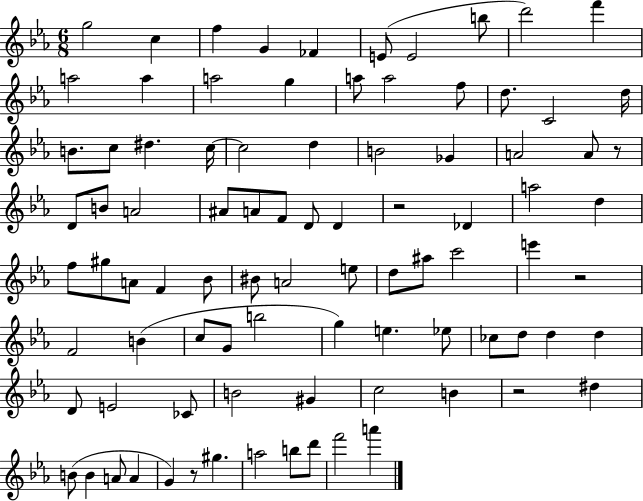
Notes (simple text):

G5/h C5/q F5/q G4/q Fb4/q E4/e E4/h B5/e D6/h F6/q A5/h A5/q A5/h G5/q A5/e A5/h F5/e D5/e. C4/h D5/s B4/e. C5/e D#5/q. C5/s C5/h D5/q B4/h Gb4/q A4/h A4/e R/e D4/e B4/e A4/h A#4/e A4/e F4/e D4/e D4/q R/h Db4/q A5/h D5/q F5/e G#5/e A4/e F4/q Bb4/e B#4/e A4/h E5/e D5/e A#5/e C6/h E6/q R/h F4/h B4/q C5/e G4/e B5/h G5/q E5/q. Eb5/e Cb5/e D5/e D5/q D5/q D4/e E4/h Cb4/e B4/h G#4/q C5/h B4/q R/h D#5/q B4/e B4/q A4/e A4/q G4/q R/e G#5/q. A5/h B5/e D6/e F6/h A6/q